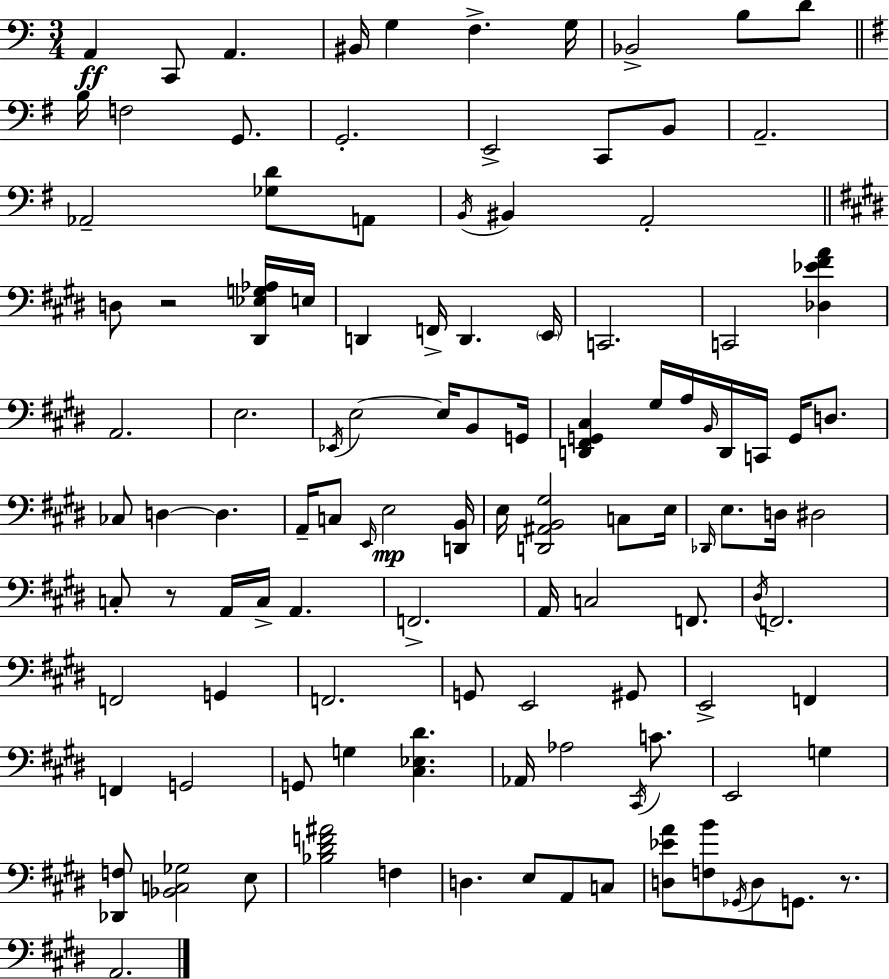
X:1
T:
M:3/4
L:1/8
K:C clef=bass
!ff!A,,2 C,, A,,3 | ^B,,/2 G,2 !accent!F,3 G,/2 | !accent!_B,,4 =B, D ||
K:G clef=bass
B,/2 =F,4 G,,3/2 | .G,,6 | !accent!E,,4 C,, B,, | !tenuto!A,,6 |
!tenuto!_A,,4 [_G,D] =A,, | {/B,,/2} ^B,,2 .A,,4 ||
K:E clef=bass
=D, z4 [^D,,_E,=G,_A,]/2 =E,/2 | =D,,2 !accent!=F,,/2 =D,,3 E,,/2 | =C,,6 | =C,,4 [_D,_EFA]2 |
A,,6 | E,6 | {/_E,,/2} =E,4- =E,/2 B,, =G,,/2 | [=D,,F,,=G,,C,]2 ^G,/2 A,/2 {B,,/2} =D,,/2 =C,,/2 =G,,/2 =D,3/2 |
_C, =D,2- =D,3 | !tenuto!A,,/2 =C, {E,,/2} !mp!E,4 [=D,,B,,]/2 | E,/2 [=D,,^A,,B,,G,]4 =C, E,/2 | {_D,,/2} E,3/2 =D,/2 ^D,4 |
.=C, z A,,/2 !accent!=C,/2 A,,3 | !accent!=F,,6 | A,,/2 =C,4 =F,,3/2 | {/D,/2} =F,,6 |
=F,,4 =G,,2 | =F,,6 | =G,, E,,4 ^G,, | !accent!E,,4 =F,,2 |
=F,,2 =G,,4 | =G,, =G,2 [C,_E,D]3 | _A,,/2 _A,4 {/C,,/2} =C3/2 | E,,4 =G,2 |
[_D,,=F,] [_B,,=C,_G,]4 E, | [_B,D=F^A]4 =F,2 | =D,3 E, A,, =C, | [=D,_EA] [=F,B] {/_G,,/2} =D, =G,,3/2 z3/2 |
A,,6 |]